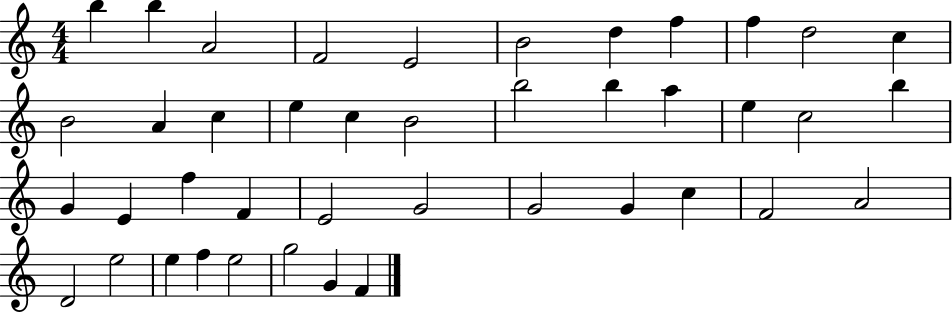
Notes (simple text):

B5/q B5/q A4/h F4/h E4/h B4/h D5/q F5/q F5/q D5/h C5/q B4/h A4/q C5/q E5/q C5/q B4/h B5/h B5/q A5/q E5/q C5/h B5/q G4/q E4/q F5/q F4/q E4/h G4/h G4/h G4/q C5/q F4/h A4/h D4/h E5/h E5/q F5/q E5/h G5/h G4/q F4/q